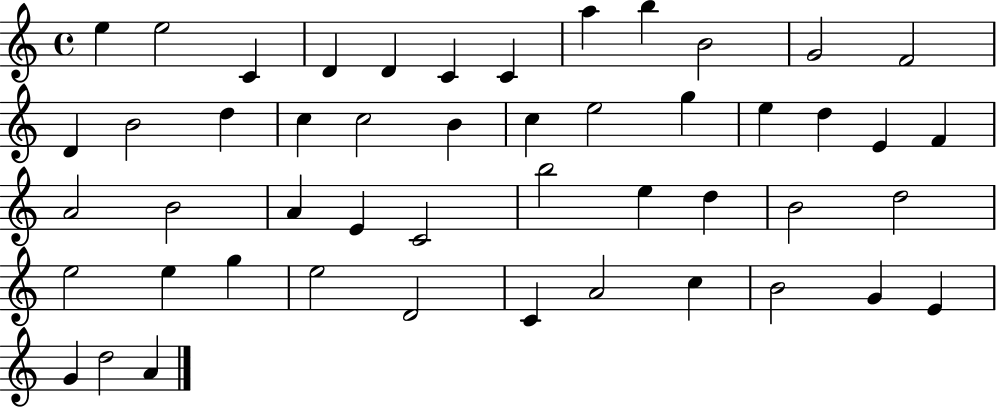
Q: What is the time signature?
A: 4/4